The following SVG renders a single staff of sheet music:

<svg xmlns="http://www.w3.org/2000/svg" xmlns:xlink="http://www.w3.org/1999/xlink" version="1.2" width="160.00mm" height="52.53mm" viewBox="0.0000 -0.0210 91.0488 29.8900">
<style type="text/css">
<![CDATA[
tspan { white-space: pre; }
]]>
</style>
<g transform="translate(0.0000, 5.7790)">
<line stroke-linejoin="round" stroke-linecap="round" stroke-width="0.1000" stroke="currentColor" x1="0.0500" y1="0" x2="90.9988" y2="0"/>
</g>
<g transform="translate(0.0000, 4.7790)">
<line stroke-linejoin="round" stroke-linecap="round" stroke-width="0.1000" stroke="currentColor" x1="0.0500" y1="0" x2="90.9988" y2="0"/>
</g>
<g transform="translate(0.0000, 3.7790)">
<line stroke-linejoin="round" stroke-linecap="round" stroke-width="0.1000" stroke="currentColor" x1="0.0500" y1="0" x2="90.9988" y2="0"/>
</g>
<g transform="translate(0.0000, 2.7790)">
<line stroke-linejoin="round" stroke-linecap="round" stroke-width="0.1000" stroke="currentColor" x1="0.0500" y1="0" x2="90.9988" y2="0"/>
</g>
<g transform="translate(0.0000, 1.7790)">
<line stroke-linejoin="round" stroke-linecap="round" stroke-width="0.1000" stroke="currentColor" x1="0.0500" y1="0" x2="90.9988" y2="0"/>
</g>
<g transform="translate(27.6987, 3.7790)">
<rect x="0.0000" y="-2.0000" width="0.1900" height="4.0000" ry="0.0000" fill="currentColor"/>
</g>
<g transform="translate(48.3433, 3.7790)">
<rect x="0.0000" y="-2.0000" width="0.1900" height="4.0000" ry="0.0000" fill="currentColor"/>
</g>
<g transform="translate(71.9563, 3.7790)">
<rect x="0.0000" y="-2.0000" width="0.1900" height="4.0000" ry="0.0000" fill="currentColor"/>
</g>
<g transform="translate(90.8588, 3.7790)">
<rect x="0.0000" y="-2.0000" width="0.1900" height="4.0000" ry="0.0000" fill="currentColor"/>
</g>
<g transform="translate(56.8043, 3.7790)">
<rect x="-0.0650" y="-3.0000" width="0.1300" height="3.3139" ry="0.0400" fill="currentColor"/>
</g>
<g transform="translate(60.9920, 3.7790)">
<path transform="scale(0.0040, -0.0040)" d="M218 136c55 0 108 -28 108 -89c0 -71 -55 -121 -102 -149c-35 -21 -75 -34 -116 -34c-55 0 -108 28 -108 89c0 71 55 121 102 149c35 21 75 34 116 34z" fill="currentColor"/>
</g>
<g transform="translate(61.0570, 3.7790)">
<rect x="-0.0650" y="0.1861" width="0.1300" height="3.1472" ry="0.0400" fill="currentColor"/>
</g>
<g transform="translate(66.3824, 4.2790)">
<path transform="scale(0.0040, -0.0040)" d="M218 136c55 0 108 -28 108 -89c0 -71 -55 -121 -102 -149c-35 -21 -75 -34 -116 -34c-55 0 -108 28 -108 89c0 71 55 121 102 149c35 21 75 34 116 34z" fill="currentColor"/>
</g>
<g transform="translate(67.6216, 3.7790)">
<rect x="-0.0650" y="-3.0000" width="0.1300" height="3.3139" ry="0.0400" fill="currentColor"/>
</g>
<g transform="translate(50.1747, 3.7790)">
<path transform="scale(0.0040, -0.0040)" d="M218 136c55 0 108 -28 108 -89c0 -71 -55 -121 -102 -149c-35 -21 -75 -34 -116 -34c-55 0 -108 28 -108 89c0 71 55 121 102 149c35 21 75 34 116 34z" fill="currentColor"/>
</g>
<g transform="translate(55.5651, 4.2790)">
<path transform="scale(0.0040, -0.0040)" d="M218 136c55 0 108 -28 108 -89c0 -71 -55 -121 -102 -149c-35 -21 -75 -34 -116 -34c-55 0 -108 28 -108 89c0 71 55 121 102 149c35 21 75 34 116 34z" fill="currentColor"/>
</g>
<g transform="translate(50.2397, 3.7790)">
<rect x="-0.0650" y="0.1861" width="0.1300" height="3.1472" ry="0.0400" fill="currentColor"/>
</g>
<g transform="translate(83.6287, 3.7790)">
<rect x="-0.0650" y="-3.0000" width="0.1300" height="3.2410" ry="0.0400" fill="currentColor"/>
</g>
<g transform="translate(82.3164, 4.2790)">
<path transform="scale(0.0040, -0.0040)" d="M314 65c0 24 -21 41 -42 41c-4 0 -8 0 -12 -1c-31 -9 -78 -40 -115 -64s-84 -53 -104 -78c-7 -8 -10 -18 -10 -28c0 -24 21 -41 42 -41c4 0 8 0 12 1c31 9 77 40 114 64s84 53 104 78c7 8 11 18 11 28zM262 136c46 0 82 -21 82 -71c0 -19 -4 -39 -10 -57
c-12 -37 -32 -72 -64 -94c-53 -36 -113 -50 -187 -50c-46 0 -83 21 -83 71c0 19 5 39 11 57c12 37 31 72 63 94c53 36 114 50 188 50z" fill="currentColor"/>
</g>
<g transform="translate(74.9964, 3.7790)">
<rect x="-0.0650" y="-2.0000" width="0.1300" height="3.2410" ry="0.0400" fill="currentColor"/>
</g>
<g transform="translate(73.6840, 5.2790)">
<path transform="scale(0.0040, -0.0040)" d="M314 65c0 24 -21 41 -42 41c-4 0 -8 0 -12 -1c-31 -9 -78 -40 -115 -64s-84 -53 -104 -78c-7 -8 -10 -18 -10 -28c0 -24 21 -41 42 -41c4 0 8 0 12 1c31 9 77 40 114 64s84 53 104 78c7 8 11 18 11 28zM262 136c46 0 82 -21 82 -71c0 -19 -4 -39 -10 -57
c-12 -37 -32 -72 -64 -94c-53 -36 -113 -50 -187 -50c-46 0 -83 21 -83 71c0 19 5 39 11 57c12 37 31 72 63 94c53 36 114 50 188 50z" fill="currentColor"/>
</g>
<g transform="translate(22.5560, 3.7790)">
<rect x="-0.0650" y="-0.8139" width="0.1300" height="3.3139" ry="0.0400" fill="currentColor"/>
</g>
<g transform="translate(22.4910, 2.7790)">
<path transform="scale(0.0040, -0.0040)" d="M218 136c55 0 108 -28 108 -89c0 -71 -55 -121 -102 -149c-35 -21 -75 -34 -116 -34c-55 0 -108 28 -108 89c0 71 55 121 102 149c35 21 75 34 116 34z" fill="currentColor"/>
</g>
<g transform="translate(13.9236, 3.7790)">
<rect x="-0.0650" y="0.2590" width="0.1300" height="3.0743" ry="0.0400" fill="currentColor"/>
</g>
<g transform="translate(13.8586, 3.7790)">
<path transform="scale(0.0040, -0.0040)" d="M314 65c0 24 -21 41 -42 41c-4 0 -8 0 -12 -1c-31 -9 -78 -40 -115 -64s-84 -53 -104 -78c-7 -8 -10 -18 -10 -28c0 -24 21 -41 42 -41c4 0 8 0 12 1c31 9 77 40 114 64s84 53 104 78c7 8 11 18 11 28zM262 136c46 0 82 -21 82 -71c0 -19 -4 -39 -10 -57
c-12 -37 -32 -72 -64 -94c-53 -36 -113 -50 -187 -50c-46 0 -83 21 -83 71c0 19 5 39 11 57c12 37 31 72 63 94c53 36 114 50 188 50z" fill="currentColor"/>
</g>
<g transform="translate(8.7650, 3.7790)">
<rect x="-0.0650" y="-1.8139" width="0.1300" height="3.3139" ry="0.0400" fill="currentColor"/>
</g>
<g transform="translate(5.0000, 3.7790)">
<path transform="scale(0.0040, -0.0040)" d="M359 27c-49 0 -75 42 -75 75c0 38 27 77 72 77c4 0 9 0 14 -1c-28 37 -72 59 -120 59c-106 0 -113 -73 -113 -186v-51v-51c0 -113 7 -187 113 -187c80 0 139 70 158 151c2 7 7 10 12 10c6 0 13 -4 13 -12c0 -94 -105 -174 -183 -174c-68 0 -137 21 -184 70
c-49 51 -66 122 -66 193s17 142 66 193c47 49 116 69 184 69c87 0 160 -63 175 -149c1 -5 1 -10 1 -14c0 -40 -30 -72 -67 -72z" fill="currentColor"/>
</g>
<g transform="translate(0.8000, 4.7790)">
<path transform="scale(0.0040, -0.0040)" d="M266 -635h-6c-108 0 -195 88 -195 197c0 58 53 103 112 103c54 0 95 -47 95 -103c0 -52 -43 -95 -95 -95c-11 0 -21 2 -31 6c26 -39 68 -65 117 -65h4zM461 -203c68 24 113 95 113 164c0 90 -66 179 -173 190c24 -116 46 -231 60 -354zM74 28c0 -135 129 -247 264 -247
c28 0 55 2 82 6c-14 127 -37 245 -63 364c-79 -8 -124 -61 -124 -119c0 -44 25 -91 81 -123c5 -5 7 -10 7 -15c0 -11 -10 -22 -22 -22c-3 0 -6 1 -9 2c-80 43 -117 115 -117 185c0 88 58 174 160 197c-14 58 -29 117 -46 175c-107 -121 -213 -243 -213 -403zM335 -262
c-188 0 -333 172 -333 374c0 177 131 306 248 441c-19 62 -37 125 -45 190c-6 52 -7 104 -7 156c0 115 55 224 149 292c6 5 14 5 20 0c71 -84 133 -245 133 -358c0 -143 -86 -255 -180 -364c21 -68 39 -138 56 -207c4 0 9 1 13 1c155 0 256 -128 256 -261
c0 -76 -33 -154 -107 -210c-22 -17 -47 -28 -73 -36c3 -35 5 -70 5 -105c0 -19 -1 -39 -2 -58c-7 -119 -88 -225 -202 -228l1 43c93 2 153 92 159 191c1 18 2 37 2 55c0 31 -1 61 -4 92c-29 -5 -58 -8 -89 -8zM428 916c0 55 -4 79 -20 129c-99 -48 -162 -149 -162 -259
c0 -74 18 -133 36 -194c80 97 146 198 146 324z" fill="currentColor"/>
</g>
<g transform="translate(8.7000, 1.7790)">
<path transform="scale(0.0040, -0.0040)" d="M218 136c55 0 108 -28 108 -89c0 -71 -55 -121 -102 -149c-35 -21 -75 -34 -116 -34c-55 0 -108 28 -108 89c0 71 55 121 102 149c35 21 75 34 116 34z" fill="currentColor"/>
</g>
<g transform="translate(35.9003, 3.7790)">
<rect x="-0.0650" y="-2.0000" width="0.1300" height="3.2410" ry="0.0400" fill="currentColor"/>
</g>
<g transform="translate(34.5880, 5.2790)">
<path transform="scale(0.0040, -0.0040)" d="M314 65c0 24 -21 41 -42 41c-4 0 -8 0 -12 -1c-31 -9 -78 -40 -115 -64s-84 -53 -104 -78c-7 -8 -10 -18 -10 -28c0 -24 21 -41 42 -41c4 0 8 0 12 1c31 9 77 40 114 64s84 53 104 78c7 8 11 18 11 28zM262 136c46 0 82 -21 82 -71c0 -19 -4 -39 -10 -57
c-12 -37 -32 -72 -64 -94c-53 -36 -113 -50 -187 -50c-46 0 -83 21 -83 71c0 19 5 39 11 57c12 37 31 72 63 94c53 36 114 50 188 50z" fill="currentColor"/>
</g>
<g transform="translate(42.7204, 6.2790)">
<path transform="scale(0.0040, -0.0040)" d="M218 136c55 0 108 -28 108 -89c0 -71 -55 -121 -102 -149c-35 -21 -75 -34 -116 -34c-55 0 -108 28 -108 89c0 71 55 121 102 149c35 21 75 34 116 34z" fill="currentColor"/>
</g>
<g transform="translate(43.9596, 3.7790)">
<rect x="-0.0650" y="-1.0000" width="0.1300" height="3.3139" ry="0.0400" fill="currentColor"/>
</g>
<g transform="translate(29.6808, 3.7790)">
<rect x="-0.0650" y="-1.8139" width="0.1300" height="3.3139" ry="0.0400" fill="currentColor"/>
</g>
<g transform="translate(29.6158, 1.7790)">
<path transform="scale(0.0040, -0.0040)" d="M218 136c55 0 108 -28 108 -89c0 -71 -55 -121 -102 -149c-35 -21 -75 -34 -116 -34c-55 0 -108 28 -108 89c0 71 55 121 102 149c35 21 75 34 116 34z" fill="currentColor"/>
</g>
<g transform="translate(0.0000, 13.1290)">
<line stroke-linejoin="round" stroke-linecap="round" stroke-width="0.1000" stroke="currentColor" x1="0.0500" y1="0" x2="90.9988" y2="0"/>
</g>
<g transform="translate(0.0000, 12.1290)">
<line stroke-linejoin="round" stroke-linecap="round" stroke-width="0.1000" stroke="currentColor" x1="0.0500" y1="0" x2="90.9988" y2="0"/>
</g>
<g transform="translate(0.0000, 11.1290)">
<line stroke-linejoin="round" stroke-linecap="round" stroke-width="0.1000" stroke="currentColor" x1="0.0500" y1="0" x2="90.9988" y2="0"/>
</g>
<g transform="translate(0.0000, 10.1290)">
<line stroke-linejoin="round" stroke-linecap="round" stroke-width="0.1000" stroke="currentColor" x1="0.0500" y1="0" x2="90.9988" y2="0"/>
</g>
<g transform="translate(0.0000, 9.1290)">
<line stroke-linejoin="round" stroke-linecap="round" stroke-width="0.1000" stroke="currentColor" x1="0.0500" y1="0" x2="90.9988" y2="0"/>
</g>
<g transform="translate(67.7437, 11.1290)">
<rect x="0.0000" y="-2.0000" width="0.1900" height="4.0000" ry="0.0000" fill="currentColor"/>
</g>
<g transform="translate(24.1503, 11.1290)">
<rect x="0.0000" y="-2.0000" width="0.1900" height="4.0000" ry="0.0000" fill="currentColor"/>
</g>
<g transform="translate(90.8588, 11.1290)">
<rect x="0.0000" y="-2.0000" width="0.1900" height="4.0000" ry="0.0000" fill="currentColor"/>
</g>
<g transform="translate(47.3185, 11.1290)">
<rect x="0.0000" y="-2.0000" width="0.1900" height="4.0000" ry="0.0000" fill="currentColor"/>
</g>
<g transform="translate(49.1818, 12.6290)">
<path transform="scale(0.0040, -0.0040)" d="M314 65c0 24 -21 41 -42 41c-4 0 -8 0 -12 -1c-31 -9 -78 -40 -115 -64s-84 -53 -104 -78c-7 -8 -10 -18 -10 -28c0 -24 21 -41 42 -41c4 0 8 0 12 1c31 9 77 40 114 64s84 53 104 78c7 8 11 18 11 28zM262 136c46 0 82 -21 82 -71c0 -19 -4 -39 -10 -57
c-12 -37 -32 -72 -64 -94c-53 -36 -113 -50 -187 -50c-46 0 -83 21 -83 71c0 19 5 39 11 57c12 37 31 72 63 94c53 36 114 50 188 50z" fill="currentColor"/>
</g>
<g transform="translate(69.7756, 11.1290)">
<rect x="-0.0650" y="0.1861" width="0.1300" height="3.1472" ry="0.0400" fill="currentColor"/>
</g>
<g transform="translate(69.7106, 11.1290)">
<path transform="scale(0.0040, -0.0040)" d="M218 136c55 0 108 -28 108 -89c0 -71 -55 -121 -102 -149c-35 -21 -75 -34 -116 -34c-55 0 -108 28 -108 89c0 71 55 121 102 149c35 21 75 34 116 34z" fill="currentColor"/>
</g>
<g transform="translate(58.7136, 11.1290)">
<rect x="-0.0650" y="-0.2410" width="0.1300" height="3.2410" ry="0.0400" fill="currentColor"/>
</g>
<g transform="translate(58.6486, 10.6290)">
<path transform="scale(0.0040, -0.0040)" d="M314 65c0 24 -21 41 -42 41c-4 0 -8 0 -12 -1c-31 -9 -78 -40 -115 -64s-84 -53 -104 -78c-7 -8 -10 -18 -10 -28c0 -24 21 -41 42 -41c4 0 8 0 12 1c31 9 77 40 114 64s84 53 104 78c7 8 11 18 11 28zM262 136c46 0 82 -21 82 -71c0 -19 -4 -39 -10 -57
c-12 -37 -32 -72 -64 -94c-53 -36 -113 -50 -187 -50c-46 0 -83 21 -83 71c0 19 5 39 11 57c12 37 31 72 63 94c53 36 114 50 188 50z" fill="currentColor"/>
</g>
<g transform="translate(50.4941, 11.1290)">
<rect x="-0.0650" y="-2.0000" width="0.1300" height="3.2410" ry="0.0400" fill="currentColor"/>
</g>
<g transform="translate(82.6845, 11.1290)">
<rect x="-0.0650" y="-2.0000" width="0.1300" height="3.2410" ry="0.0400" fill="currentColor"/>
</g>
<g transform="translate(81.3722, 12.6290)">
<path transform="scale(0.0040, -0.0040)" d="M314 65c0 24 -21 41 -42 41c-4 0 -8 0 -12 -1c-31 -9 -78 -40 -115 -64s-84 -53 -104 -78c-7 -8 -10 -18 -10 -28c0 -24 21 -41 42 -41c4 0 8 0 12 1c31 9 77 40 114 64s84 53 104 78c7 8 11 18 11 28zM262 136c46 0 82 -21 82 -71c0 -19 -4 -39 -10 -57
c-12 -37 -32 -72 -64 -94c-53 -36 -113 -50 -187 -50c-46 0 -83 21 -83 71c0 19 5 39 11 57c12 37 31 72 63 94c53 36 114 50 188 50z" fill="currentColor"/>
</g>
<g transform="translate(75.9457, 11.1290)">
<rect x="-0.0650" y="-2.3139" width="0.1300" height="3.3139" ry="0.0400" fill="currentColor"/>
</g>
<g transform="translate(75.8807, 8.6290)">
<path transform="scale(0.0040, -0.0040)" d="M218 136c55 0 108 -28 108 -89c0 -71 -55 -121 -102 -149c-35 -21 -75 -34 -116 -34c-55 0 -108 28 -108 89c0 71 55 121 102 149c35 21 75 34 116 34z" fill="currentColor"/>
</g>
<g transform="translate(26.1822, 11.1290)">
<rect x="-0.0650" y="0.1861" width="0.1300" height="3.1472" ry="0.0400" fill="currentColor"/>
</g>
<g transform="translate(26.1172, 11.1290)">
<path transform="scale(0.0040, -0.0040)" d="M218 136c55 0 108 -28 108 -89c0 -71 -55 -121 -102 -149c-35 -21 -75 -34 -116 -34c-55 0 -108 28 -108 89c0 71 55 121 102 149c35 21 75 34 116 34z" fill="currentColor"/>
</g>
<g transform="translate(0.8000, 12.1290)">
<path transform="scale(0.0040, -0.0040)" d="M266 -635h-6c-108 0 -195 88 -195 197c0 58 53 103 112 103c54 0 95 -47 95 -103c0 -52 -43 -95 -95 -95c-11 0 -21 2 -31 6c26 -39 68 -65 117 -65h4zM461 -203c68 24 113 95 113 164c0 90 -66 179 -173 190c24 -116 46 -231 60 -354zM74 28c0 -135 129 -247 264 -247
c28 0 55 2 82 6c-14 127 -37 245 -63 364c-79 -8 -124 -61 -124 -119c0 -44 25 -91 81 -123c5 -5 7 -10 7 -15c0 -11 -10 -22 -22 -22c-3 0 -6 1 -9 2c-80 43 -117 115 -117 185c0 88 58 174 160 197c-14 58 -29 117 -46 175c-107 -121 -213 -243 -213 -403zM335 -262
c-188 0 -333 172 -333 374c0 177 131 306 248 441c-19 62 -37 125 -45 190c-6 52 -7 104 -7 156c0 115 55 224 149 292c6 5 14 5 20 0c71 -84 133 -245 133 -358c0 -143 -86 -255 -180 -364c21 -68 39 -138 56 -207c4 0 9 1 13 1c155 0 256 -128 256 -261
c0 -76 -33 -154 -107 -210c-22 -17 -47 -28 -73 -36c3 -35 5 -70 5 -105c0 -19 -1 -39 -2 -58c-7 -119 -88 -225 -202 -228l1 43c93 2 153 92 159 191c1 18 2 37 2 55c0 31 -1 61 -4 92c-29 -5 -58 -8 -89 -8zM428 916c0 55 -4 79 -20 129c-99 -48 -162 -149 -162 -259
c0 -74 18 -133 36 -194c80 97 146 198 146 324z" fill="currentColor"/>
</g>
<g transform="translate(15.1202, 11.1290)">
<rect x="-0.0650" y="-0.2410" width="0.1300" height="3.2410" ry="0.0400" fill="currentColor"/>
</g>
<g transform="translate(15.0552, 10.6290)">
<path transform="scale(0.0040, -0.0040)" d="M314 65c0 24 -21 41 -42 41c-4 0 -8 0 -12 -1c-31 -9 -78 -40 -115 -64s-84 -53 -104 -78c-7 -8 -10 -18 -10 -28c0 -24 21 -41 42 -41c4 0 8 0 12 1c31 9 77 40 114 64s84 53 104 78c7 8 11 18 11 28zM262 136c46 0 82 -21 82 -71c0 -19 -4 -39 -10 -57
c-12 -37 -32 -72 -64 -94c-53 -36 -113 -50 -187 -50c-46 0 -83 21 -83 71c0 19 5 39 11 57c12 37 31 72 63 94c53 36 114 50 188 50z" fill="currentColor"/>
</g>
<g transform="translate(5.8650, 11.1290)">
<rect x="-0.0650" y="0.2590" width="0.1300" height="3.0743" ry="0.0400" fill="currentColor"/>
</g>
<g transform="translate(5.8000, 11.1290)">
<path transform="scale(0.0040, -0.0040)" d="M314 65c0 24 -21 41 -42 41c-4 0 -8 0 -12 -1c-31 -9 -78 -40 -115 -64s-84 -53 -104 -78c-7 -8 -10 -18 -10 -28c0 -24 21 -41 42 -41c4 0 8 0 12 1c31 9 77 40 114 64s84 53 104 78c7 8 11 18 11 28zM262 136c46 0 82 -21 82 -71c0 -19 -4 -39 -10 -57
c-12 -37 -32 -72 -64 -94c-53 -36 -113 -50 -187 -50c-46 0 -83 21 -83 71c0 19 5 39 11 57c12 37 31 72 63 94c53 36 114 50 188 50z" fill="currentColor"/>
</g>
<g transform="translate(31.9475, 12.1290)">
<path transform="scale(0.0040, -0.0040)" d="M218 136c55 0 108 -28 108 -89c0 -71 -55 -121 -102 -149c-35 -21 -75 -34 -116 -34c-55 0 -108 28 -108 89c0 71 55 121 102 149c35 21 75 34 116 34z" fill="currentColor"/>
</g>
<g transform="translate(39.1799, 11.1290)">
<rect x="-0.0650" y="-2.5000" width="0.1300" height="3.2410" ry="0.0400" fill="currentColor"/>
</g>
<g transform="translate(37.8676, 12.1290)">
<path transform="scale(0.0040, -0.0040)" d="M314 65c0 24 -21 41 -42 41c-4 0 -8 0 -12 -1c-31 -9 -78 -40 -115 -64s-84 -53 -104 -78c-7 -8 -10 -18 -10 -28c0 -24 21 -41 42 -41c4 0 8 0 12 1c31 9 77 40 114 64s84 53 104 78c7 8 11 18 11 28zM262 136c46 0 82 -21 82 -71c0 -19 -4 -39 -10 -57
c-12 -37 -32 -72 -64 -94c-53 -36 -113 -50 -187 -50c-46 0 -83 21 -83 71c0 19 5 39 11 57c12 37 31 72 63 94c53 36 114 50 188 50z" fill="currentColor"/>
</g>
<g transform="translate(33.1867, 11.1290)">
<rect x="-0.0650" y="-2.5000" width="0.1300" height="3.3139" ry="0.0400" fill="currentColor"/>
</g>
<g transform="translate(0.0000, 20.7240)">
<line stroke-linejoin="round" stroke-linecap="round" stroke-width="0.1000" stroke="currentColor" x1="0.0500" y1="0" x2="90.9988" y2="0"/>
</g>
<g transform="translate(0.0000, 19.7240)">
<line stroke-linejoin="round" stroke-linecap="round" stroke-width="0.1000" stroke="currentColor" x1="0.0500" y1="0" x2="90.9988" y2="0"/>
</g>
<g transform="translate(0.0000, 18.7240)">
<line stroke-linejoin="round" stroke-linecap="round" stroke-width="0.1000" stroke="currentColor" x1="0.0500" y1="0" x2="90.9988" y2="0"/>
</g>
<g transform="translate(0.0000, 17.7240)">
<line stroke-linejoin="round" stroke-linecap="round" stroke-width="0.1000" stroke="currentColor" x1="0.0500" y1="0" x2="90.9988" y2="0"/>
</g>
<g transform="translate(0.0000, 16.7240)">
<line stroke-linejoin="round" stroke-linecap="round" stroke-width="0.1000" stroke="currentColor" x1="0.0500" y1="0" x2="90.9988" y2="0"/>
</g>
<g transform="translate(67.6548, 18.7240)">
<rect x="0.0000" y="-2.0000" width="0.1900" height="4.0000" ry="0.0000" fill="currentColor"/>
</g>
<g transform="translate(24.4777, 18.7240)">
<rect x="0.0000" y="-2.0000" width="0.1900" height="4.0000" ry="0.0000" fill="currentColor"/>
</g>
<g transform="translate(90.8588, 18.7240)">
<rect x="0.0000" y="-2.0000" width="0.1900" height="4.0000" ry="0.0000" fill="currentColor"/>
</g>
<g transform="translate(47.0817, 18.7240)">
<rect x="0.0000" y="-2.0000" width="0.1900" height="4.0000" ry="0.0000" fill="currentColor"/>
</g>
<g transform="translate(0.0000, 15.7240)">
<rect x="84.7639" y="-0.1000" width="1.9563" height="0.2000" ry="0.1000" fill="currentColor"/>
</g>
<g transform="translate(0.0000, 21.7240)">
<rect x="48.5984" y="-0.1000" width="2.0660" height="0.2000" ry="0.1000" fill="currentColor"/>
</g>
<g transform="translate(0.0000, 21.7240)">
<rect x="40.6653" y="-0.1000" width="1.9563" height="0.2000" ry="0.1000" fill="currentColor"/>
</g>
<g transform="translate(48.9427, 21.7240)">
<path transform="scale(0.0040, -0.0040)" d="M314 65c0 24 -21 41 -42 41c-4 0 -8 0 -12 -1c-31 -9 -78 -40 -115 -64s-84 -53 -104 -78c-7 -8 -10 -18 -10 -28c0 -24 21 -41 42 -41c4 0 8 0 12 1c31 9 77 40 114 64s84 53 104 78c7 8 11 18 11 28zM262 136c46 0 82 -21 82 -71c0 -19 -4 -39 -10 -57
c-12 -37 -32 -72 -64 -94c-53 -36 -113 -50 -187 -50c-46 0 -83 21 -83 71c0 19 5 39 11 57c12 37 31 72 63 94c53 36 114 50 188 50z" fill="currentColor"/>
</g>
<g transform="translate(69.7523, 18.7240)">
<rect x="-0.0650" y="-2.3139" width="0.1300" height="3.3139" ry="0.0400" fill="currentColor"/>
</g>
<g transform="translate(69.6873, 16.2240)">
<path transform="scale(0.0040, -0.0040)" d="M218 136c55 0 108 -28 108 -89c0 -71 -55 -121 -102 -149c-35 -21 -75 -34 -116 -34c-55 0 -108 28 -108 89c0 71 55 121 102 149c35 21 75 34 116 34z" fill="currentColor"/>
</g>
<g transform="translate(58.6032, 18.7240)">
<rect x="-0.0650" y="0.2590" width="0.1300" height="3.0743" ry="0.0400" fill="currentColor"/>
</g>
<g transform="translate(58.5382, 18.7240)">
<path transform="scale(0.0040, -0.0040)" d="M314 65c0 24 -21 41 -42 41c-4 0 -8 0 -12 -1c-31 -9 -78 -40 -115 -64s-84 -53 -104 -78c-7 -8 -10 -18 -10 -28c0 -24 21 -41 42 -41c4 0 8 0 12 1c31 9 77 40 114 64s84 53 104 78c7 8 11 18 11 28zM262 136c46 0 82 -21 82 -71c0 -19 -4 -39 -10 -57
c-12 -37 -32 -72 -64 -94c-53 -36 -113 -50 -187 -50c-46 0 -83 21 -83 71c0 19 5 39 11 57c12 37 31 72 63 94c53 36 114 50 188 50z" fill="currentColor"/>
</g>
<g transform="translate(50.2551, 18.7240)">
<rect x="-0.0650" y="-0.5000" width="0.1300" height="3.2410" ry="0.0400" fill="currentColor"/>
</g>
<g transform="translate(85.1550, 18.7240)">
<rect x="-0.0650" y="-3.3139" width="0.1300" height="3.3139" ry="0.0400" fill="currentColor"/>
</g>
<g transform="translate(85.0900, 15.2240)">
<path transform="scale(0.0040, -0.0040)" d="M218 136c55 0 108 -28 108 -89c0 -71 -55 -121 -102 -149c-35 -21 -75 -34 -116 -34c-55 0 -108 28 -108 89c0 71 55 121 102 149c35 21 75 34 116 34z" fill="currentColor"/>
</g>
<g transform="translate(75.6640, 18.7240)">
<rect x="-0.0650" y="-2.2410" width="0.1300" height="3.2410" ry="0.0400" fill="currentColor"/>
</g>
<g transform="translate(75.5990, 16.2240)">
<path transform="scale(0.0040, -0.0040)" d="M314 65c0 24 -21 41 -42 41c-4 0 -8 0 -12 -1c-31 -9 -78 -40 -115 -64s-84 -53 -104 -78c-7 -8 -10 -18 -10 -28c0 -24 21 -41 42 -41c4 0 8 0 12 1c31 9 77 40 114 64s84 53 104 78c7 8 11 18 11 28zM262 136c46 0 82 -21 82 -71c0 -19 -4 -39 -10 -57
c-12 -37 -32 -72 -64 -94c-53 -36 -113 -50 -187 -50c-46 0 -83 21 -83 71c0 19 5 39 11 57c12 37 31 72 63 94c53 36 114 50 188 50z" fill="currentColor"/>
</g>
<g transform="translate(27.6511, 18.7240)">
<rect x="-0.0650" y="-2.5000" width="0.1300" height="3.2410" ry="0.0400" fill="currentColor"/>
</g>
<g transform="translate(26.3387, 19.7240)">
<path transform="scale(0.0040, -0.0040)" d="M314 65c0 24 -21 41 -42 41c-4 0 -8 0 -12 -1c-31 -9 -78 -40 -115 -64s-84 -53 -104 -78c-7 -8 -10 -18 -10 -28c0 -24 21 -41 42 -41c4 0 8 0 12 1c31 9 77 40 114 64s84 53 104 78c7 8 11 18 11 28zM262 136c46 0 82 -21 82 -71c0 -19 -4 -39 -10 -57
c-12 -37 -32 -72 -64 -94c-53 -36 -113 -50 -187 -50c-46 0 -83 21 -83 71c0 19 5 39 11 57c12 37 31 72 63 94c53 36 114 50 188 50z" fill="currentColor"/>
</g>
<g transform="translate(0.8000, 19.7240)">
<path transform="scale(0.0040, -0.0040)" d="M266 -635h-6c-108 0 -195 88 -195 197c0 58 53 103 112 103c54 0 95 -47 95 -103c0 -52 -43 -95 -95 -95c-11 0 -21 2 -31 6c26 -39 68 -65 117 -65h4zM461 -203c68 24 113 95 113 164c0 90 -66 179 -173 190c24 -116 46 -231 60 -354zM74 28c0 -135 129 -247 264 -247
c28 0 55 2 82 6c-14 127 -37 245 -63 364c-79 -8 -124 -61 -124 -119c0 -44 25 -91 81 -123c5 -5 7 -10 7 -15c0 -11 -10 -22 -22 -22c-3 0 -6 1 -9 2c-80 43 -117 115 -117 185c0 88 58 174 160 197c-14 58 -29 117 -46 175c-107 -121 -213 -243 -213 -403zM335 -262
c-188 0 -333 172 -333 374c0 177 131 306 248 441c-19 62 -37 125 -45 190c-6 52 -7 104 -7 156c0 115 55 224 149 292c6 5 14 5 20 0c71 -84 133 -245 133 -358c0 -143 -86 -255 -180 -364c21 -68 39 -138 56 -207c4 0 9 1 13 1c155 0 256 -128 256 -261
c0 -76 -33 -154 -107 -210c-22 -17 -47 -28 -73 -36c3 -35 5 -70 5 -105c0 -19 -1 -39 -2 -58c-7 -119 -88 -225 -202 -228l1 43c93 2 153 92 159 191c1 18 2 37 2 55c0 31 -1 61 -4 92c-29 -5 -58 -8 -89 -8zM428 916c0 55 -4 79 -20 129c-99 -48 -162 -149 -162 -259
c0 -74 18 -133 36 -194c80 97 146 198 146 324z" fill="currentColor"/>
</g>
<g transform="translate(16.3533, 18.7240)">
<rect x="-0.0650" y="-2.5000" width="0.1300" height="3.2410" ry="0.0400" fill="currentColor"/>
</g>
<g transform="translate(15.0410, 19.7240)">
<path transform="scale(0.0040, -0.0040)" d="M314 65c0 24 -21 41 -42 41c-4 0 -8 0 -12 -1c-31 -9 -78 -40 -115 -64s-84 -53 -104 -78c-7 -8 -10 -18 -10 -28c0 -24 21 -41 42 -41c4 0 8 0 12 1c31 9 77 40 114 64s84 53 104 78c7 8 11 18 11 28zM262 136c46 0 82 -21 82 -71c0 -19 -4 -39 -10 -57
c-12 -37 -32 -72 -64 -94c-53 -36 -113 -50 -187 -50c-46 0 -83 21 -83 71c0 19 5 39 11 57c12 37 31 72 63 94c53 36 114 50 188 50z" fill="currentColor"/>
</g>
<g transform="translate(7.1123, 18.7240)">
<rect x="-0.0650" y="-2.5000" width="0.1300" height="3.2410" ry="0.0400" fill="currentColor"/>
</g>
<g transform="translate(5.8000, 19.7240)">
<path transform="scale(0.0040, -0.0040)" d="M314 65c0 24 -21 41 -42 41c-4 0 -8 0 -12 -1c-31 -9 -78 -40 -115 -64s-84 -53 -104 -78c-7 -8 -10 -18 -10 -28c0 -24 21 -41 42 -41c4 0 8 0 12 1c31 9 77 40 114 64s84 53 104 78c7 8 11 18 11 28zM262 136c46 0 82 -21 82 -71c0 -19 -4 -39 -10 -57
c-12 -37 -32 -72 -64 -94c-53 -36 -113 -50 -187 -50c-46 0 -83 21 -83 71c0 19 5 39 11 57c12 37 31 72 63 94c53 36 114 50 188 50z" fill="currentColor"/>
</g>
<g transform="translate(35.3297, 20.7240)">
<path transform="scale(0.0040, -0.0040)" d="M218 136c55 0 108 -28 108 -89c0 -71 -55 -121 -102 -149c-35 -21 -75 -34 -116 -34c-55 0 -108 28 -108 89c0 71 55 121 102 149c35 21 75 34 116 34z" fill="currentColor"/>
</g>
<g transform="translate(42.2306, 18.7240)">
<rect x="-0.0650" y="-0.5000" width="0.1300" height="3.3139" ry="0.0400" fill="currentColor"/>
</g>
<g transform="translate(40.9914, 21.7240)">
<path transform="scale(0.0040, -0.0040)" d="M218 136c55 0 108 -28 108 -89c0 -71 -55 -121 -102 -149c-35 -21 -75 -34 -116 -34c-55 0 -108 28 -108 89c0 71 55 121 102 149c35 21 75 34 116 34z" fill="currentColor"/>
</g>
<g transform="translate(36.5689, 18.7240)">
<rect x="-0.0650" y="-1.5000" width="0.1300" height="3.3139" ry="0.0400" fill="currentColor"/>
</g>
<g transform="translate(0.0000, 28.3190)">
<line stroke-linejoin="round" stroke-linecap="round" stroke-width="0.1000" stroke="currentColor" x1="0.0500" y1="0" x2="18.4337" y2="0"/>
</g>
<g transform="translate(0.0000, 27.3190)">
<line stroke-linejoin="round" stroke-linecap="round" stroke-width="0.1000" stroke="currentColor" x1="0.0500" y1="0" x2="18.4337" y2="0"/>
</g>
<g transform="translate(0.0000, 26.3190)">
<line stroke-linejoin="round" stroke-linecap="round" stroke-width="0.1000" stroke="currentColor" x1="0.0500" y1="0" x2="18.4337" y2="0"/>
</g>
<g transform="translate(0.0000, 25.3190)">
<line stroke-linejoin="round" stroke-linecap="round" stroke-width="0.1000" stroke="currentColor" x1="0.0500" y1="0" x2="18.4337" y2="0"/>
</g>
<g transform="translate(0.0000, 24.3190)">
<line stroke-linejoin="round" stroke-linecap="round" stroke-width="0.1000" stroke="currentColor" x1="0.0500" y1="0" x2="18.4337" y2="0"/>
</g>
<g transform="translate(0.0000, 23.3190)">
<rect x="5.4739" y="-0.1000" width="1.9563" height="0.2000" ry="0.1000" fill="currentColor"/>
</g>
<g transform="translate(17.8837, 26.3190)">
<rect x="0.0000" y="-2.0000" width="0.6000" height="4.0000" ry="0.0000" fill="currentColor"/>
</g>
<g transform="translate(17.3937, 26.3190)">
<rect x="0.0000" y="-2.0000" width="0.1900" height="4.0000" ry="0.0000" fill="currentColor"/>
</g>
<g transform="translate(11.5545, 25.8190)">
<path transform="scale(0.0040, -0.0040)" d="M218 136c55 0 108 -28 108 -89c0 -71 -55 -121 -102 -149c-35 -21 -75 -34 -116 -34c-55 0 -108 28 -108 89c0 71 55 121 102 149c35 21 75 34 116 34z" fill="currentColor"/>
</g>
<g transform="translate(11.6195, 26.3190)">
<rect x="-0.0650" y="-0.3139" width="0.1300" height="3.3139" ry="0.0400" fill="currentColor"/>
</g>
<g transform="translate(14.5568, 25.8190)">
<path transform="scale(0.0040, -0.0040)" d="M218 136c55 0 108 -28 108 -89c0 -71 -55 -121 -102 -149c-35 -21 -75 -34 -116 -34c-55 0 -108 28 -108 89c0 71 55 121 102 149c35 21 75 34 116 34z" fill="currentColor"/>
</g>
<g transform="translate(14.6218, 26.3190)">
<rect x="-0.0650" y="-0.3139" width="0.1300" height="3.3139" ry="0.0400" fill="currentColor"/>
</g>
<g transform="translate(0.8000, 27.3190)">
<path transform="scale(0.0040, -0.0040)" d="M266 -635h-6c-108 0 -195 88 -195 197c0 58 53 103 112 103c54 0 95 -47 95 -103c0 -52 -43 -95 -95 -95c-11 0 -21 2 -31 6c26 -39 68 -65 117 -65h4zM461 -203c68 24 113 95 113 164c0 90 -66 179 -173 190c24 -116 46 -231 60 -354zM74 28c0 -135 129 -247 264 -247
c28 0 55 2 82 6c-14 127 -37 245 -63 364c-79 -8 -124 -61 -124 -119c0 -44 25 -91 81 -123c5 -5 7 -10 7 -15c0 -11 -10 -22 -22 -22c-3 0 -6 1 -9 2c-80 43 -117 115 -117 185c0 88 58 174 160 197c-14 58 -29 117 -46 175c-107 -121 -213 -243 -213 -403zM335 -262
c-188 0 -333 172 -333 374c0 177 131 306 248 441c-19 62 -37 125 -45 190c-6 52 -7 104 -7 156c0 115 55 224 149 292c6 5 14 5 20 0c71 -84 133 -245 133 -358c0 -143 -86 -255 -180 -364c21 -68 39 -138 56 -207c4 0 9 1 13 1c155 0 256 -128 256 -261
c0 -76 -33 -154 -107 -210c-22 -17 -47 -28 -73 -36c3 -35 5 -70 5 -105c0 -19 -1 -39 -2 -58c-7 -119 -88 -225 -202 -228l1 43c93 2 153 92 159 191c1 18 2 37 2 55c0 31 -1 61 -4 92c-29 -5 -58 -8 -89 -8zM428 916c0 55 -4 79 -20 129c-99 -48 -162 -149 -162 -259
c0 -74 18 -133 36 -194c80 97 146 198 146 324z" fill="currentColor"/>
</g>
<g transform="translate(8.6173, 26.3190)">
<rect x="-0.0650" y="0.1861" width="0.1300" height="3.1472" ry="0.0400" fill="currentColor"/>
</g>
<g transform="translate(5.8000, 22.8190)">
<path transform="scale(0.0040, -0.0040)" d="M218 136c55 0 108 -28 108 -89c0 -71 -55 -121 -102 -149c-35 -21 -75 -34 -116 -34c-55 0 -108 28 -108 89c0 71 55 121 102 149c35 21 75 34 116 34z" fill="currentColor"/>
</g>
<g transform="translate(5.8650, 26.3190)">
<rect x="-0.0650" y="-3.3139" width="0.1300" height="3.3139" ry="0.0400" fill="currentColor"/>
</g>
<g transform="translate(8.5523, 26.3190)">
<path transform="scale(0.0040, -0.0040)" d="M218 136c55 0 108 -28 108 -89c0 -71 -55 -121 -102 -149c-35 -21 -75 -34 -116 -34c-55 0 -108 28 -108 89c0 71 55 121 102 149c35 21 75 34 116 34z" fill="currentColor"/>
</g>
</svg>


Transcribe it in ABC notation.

X:1
T:
M:C
L:1/8
K:C
f2 B4 d2 | f2 F4 D2 | B2 A2 B2 A2 | F4 A4 |
B4 c4 | B2 G2 G4 | F4 c4 | B2 g2 F4 |
G4 G4 | G4 E2 C2 | C4 B4 | g2 g4 b2 |
b2 B2 c2 c2 |]